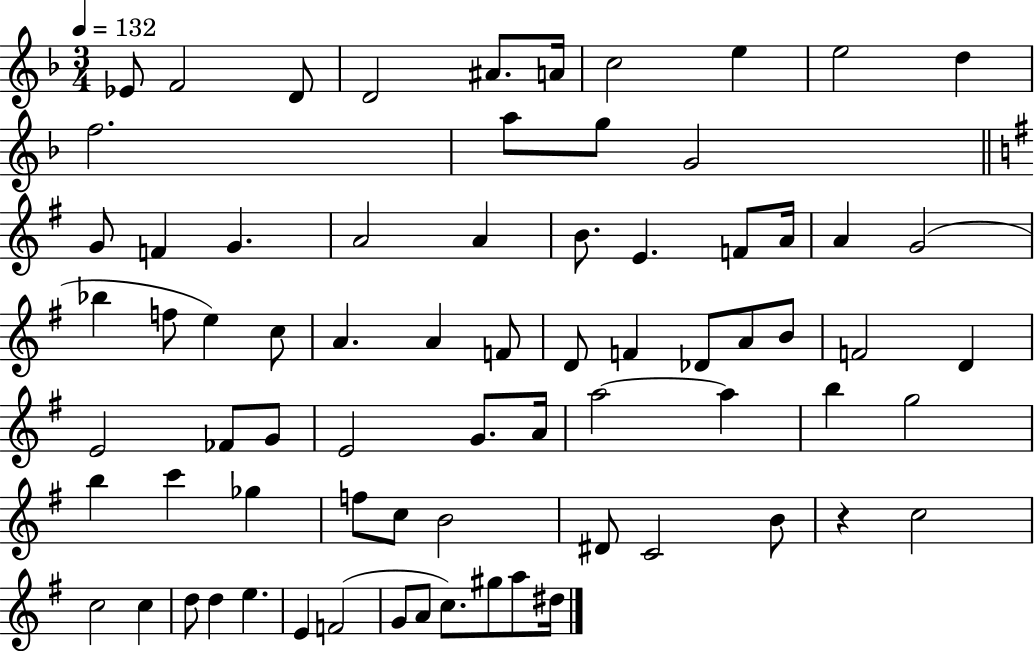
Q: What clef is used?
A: treble